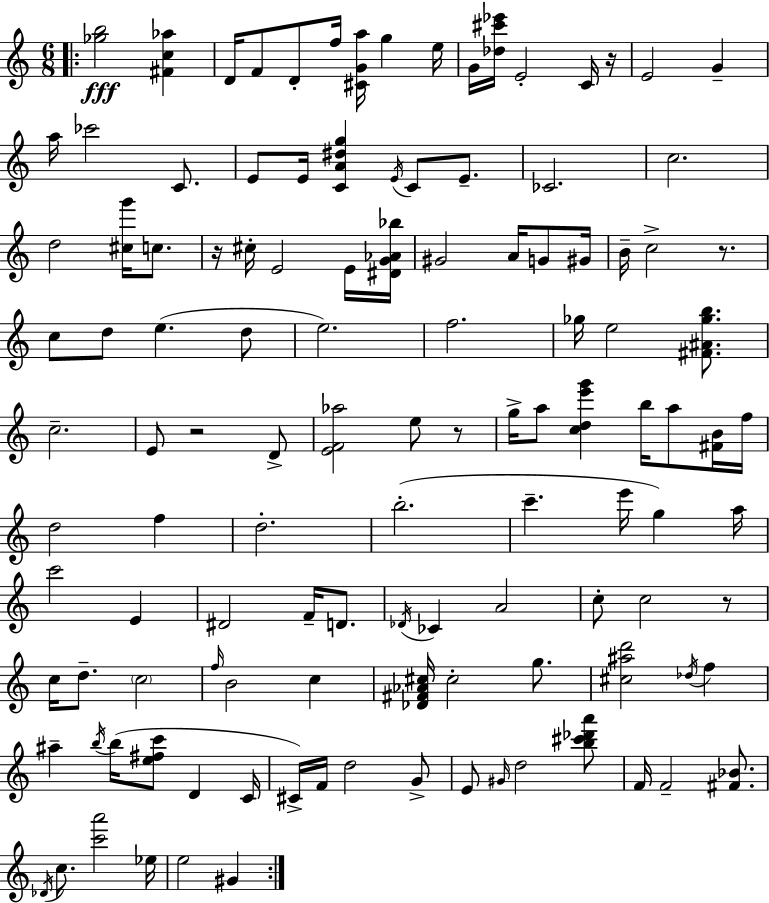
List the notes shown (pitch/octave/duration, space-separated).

[Gb5,B5]/h [F#4,C5,Ab5]/q D4/s F4/e D4/e F5/s [C#4,G4,A5]/s G5/q E5/s G4/s [Db5,C#6,Eb6]/s E4/h C4/s R/s E4/h G4/q A5/s Cb6/h C4/e. E4/e E4/s [C4,A4,D#5,G5]/q {E4/s} C4/e E4/e. Cb4/h. C5/h. D5/h [C#5,G6]/s C5/e. R/s C#5/s E4/h E4/s [D#4,G4,Ab4,Bb5]/s G#4/h A4/s G4/e G#4/s B4/s C5/h R/e. C5/e D5/e E5/q. D5/e E5/h. F5/h. Gb5/s E5/h [F#4,A#4,Gb5,B5]/e. C5/h. E4/e R/h D4/e [E4,F4,Ab5]/h E5/e R/e G5/s A5/e [C5,D5,E6,G6]/q B5/s A5/e [F#4,B4]/s F5/s D5/h F5/q D5/h. B5/h. C6/q. E6/s G5/q A5/s C6/h E4/q D#4/h F4/s D4/e. {Db4/s} Cb4/q A4/h C5/e C5/h R/e C5/s D5/e. C5/h {F5/s} B4/h C5/q [Db4,F#4,Ab4,C#5]/s C#5/h G5/e. [C#5,A#5,D6]/h {Db5/s} F5/q A#5/q {B5/s} B5/s [E5,F#5,C6]/e D4/q C4/s C#4/s F4/s D5/h G4/e E4/e {G#4/s} D5/h [B5,C#6,Db6,A6]/e F4/s F4/h [F#4,Bb4]/e. {Db4/s} C5/e. [C6,A6]/h Eb5/s E5/h G#4/q